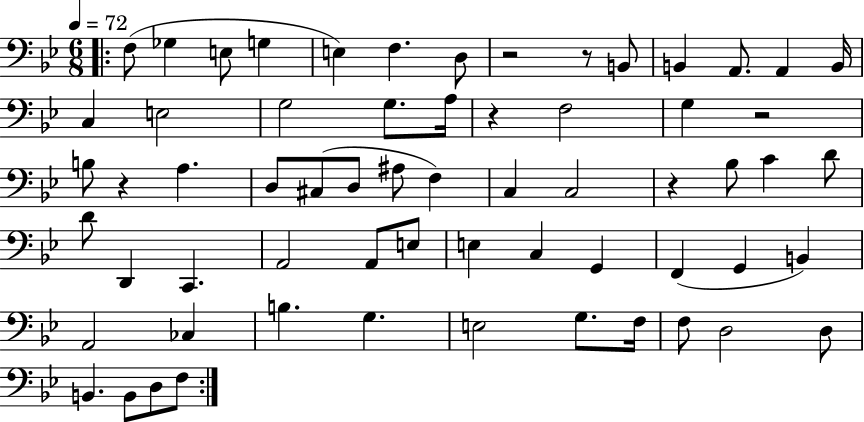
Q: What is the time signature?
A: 6/8